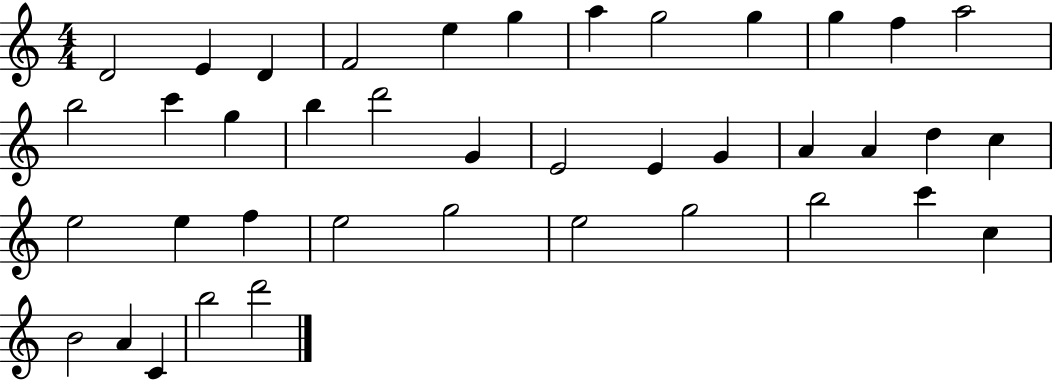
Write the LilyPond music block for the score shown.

{
  \clef treble
  \numericTimeSignature
  \time 4/4
  \key c \major
  d'2 e'4 d'4 | f'2 e''4 g''4 | a''4 g''2 g''4 | g''4 f''4 a''2 | \break b''2 c'''4 g''4 | b''4 d'''2 g'4 | e'2 e'4 g'4 | a'4 a'4 d''4 c''4 | \break e''2 e''4 f''4 | e''2 g''2 | e''2 g''2 | b''2 c'''4 c''4 | \break b'2 a'4 c'4 | b''2 d'''2 | \bar "|."
}